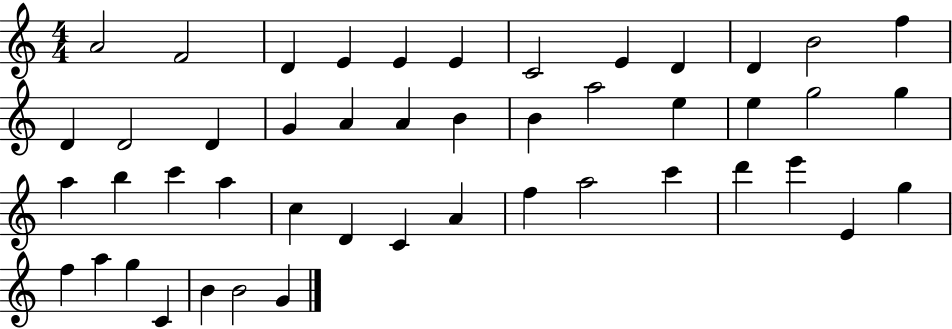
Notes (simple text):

A4/h F4/h D4/q E4/q E4/q E4/q C4/h E4/q D4/q D4/q B4/h F5/q D4/q D4/h D4/q G4/q A4/q A4/q B4/q B4/q A5/h E5/q E5/q G5/h G5/q A5/q B5/q C6/q A5/q C5/q D4/q C4/q A4/q F5/q A5/h C6/q D6/q E6/q E4/q G5/q F5/q A5/q G5/q C4/q B4/q B4/h G4/q